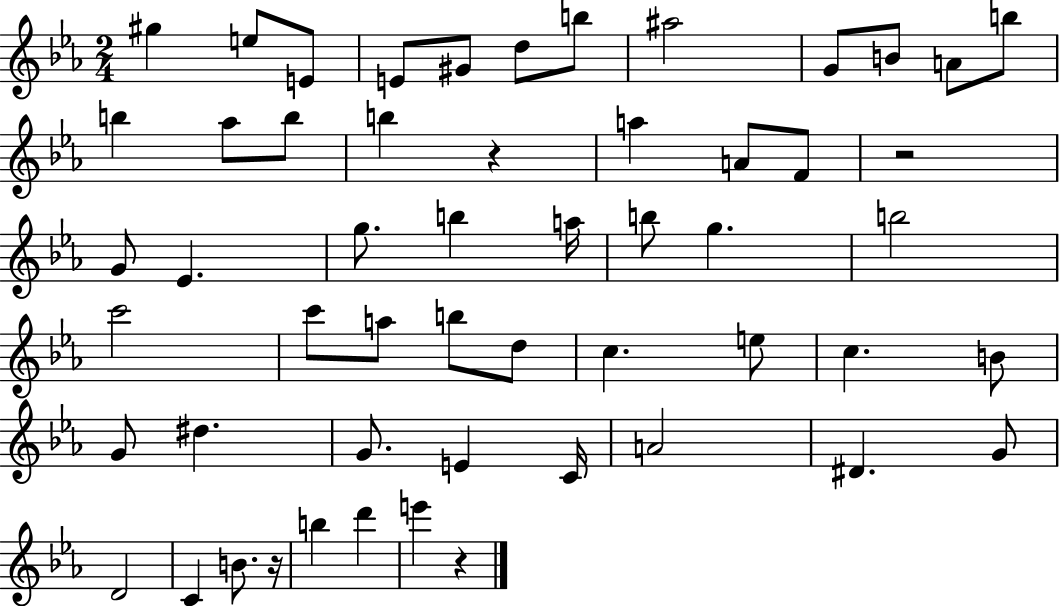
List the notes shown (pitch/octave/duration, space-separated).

G#5/q E5/e E4/e E4/e G#4/e D5/e B5/e A#5/h G4/e B4/e A4/e B5/e B5/q Ab5/e B5/e B5/q R/q A5/q A4/e F4/e R/h G4/e Eb4/q. G5/e. B5/q A5/s B5/e G5/q. B5/h C6/h C6/e A5/e B5/e D5/e C5/q. E5/e C5/q. B4/e G4/e D#5/q. G4/e. E4/q C4/s A4/h D#4/q. G4/e D4/h C4/q B4/e. R/s B5/q D6/q E6/q R/q